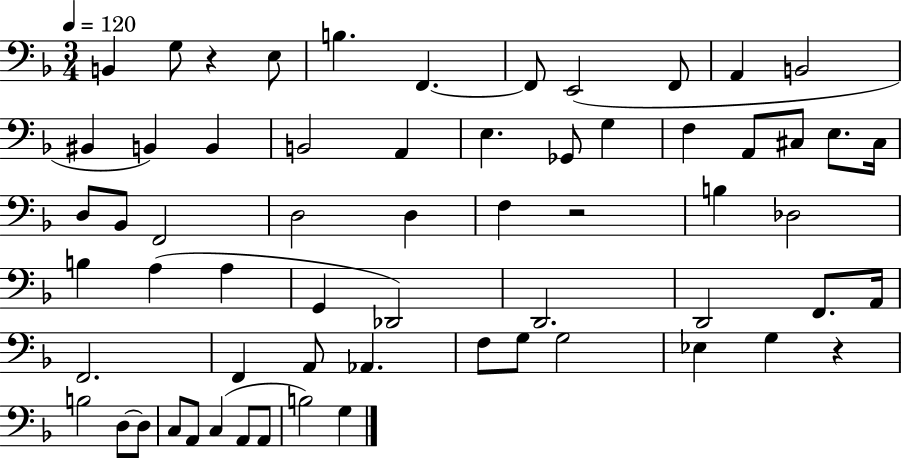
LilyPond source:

{
  \clef bass
  \numericTimeSignature
  \time 3/4
  \key f \major
  \tempo 4 = 120
  b,4 g8 r4 e8 | b4. f,4.~ | f,8 e,2( f,8 | a,4 b,2 | \break bis,4 b,4) b,4 | b,2 a,4 | e4. ges,8 g4 | f4 a,8 cis8 e8. cis16 | \break d8 bes,8 f,2 | d2 d4 | f4 r2 | b4 des2 | \break b4 a4( a4 | g,4 des,2) | d,2. | d,2 f,8. a,16 | \break f,2. | f,4 a,8 aes,4. | f8 g8 g2 | ees4 g4 r4 | \break b2 d8~ d8 | c8 a,8 c4( a,8 a,8 | b2) g4 | \bar "|."
}